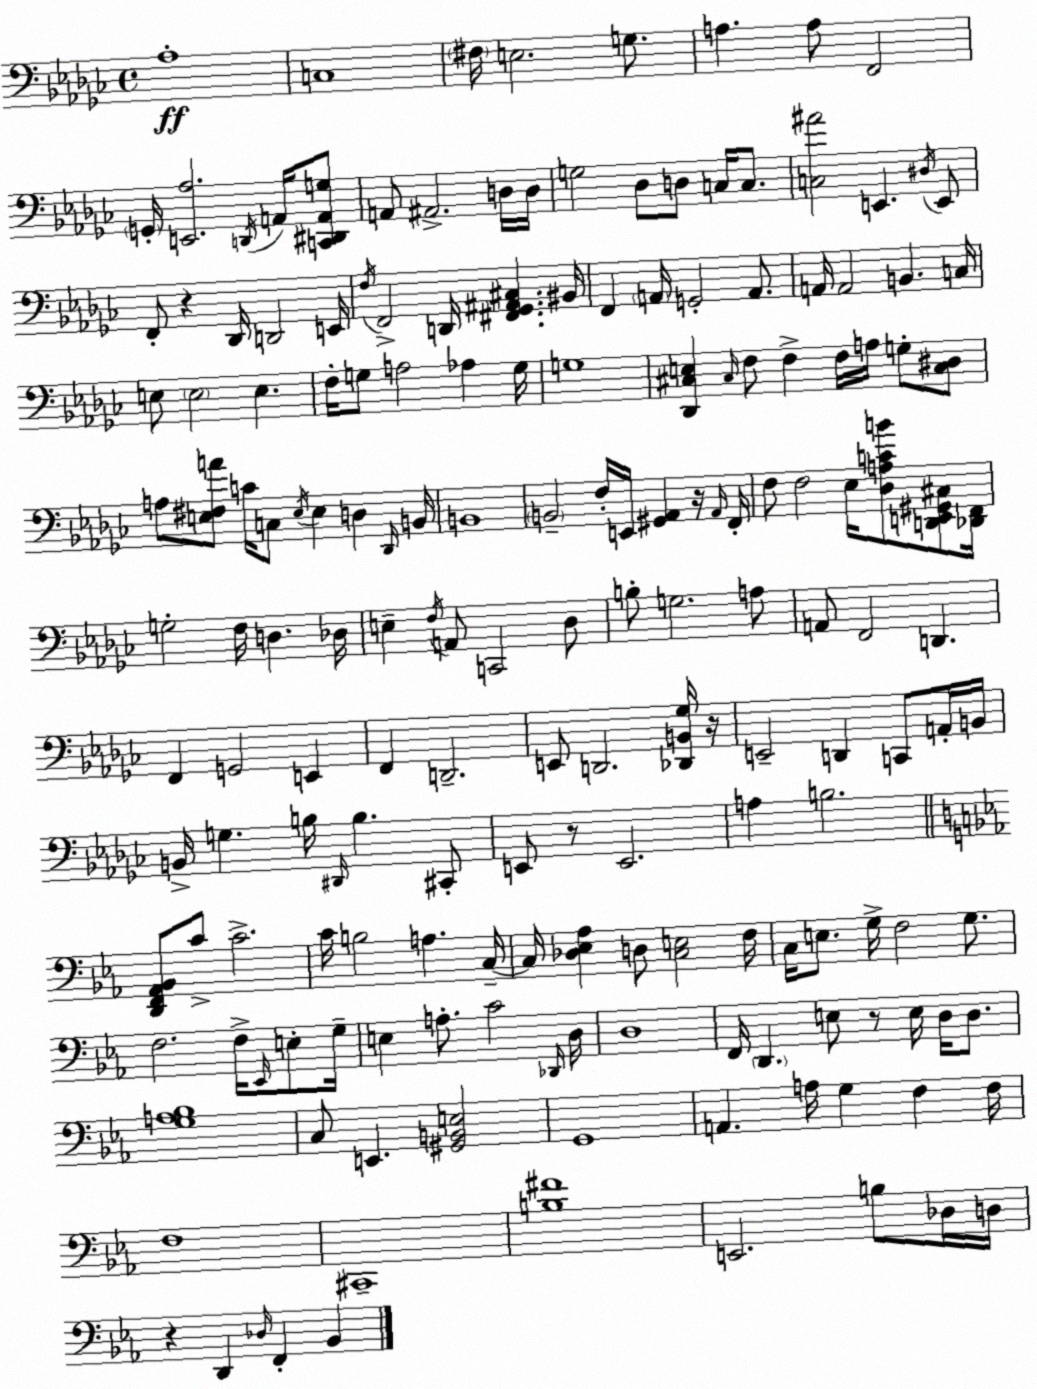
X:1
T:
M:C
L:1/8
K:Ebm clef=bass
!ff!.A,8 | =C,8 | ^F,/2 =E,6 =G,3/2 | =A,3 =A, F,,4 |
.=G,,/2 [=E,,A,]6 {/=D,,/2} =A,,/2 [=C,,^D,,=A,,=G,] | =A,, !accent!^A,,6 =D,/2 =D,/2 | =G,4 D, =D, =C,/2 =C,3/2 | [=C,^A]4 =E,,3 {/^D,/2} =E,, |
.F,, z2 D,,/2 =D,,4 =E,,/2 | {/F,/2} !accent!F,,4 =D,,/2 [^F,,G,,^A,,^C,]3 ^B,,/2 | F,,2 =A,,/2 .=G,,4 =A,,3/2 | =A,,/2 =A,,4 =B,,3 =C,/2 |
=E, =E,4 =E,3 | .F,/2 =G, =A,4 _A,2 =G,/2 | =G,8 | [D,,^C,=E,]2 {^C,/2} F, !accent!F,2 F,/2 =A,/2 .=G, [^C,^D,] |
=A, [=E,^F,=A] =C/2 =C, {/=E,/2} =E,2 =D,2 {_D,,/2} =B,,/2 | =B,,8 | !tenuto!=B,,4 .F,/2 =E,,/2 [^G,,A,,]2 z/2 {A,,/2} .F,,/2 | F, F,4 E,/2 [D,=A,=C=B] [=D,,=E,,^G,,^C,] [_D,,F,,]/2 |
.=G,4 F,/2 =D,3 _D,/2 | !tenuto!=E,2 {/F,/2} =A,, =C,,4 D, | .=B, =G,6 =A, | =A,, F,,4 =D,,3 |
F,,2 =G,,4 =E,,2 | F,,2 !tenuto!=D,,6 | =E,, =D,,6 [_D,,=B,,G,]/2 z/2 | !tenuto!=E,,4 =D,,2 =C,, .=A,,/2 =B,,/2 |
!accent!=B,,/2 =G,3 =B,/2 {^D,,/2} =B,3 .^C,, | =E,, z =E,,6 | =A,2 =B,6 ||
K:Eb clef=bass
[D,,F,,A,,B,,] !accent!C !accent!C6 | C/2 =B,4 =A,3 !tenuto!C,/2- | C,/2 [_D,E,A,]2 =D, [C,=E,]4 F,/2 | C,/2 =E,3/2 !accent!G,/2 F,4 G,3/2 |
F,6 !accent!F,/2 {E,,/2} .=E, !tenuto!G,/2 | =E,2 .=A,3/2 C4 {_D,,/2} =D,/2 | D,8 | F,,/2 D,,3 =E, z =E,/2 D,/2 D,3/2 |
[G,=A,B,]8 | C, =E,,3 [^G,,=B,,=E,]4 | G,,8 | =A,,3 =A,/2 G,2 F,2 F,/2 |
F,8 | !tenuto!^C,,8 | [=B,^F]8 | =E,,6 =B, _D,/2 =D,/2 |
z2 D,,2 {_D,/2} .F,,2 B,,2 |]